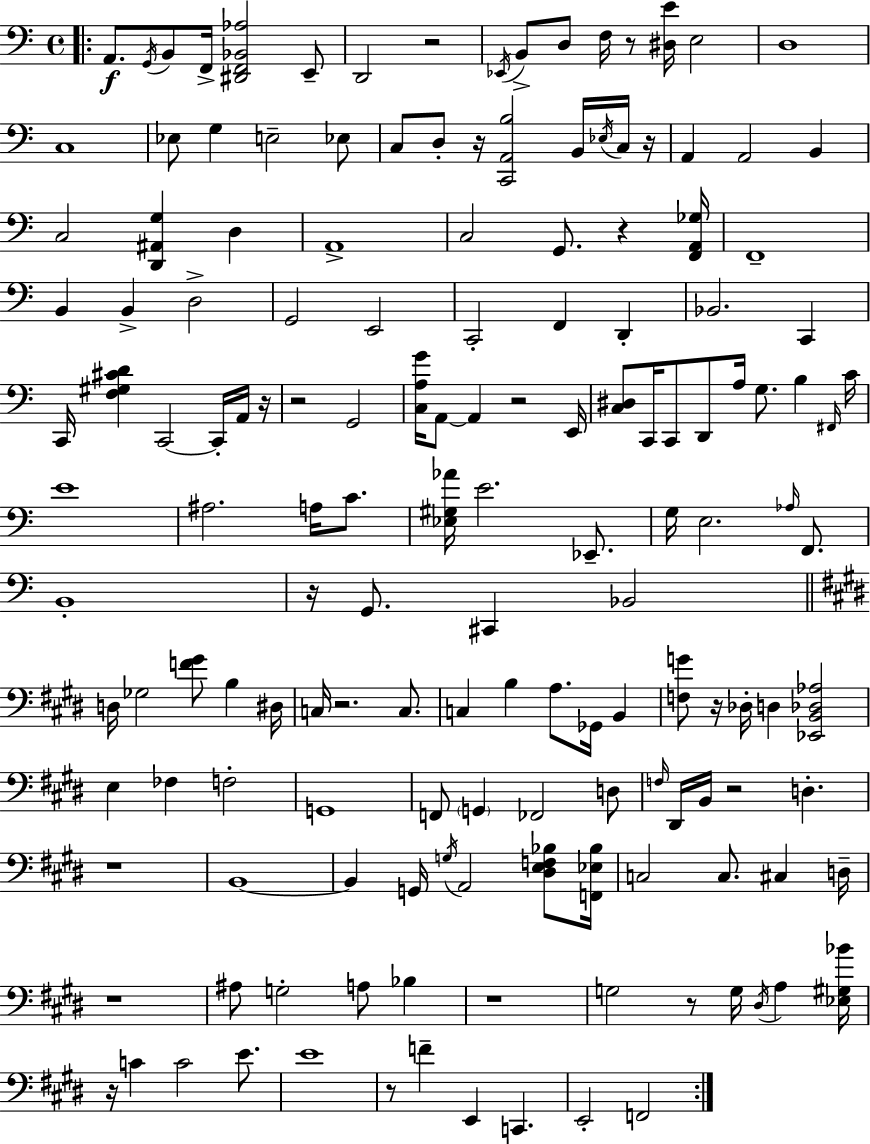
X:1
T:
M:C
L:1/8
K:Am clef=bass
|: !f!A,,3/2 {/G,,/2} B,, !accent!F,,/2 [^D,,F,,_B,,_A,]4 !tenuto!E,, | D,,4 z4 | {/_E,,/2} !accent!B,, D, F,/2 z [^D,=E]/2 =E,4 | D,8 |
C,8 | _E, G,2 !tenuto!=E,4 _E, | C, .D, z/2 [C,,A,,B,]4 B,,/2 {/_E,/2} C,/2 z/2 | A,,2 A,,4 B,,2 |
C,4 [D,,^A,,G,]2 D,2 | !accent!A,,8 | C,4 G,,3/2 z2 [F,,A,,_G,]/2 | !tenuto!F,,8 |
B,,2 !accent!B,,2 !accent!D,4 | G,,4 E,,4 | .C,,4 F,,2 .D,,2 | _B,,6 C,,2 |
C,,/2 [F,^G,^CD]2 =C,,4- .=C,,/2 A,,/2 z/2 | z4 G,,4 | [C,A,G]/2 A,,- A,,2 z4 E,,/2 | [C,^D,] C,,/2 C,, =D,, A,/2 G,3/2 B,2 {^F,,/2} C/2 |
E8 | ^A,6 =A,/2 C3/2 | [_E,^G,_A]/2 =E6 !tenuto!_E,,3/2 | G,/2 E,6 {_A,/2} F,,3/2 |
.B,,8 | z/2 G,,3/2 ^C,,2 _B,,4 ||
K:E clef=bass
=D,/2 _G,4 [=F^G] B,2 ^D,/2 | =C,/2 z6 =C,3/2 | =C,2 B,2 A,3/2 _G,,/2 B,,2 | [=F,=G] z/2 ._D,/2 =D,2 [_E,,B,,_D,_A,]4 |
E,2 _F,2 .=F,4 | =G,,8 | =F,, =G,,2 _F,,4 =D, | {=F,/2} D,,/2 B,,/2 z4 .=D,3 |
z8 | B,,8- | B,,2 =G,,/2 {/=G,/2} A,,4 [D,E,=F,_B,] [=F,,_E,_B,]/2 | =C,4 =C,3/2 ^C,2 !tenuto!=D,/2 |
z8 | ^A, .=G,4 =A, _B,2 | z8 | =G,4 z =G,/2 {/D,/2} A,2 [_E,^G,_B]/2 |
z/2 =C2 =C4 E3/2 | E8 | z !tenuto!=F2 E,,2 =C,,3 | .E,,4 =F,,4 :|